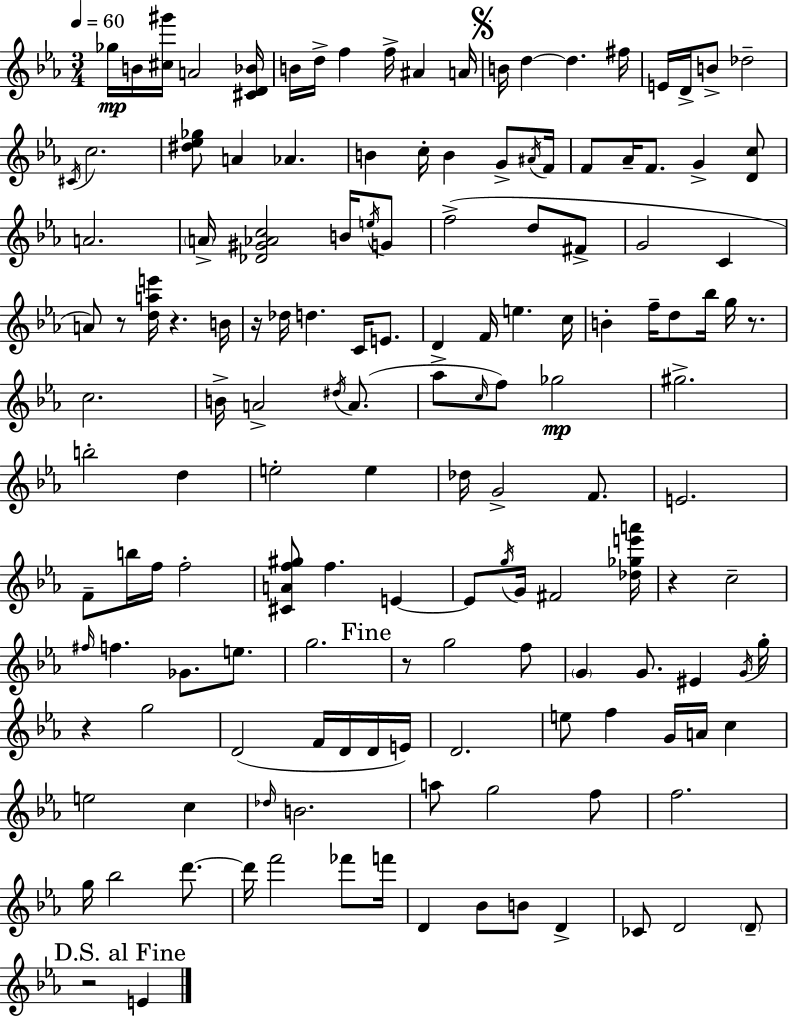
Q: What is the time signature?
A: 3/4